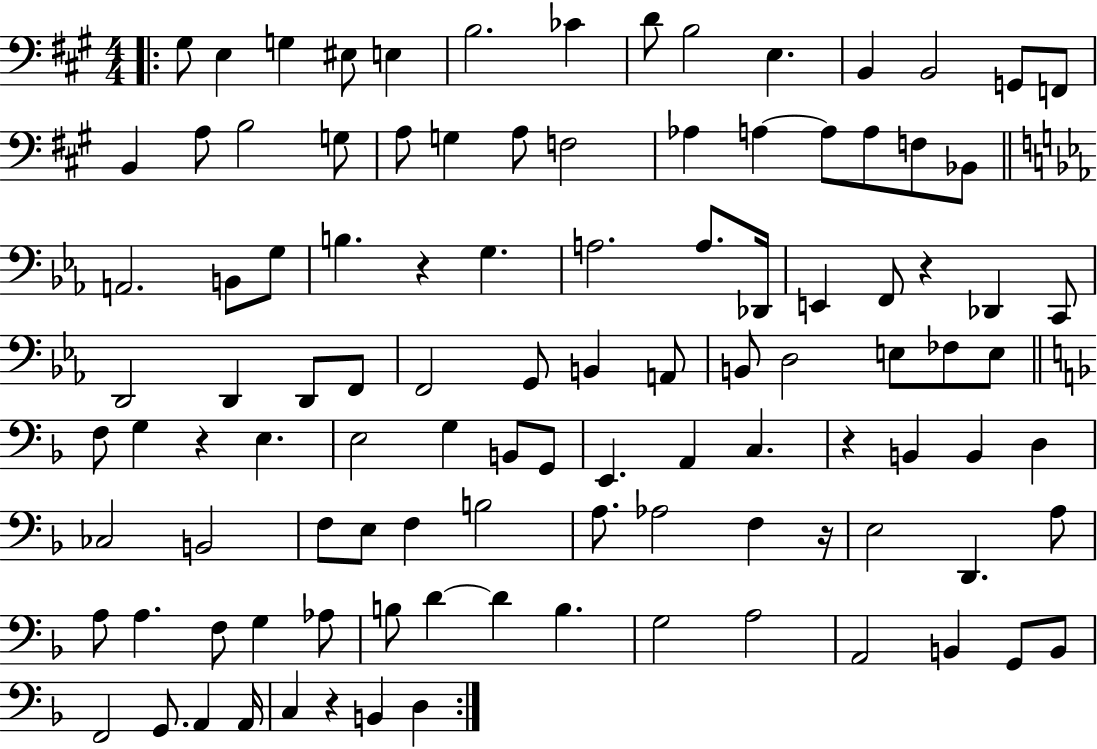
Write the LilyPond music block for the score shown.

{
  \clef bass
  \numericTimeSignature
  \time 4/4
  \key a \major
  \repeat volta 2 { \bar ".|:" gis8 e4 g4 eis8 e4 | b2. ces'4 | d'8 b2 e4. | b,4 b,2 g,8 f,8 | \break b,4 a8 b2 g8 | a8 g4 a8 f2 | aes4 a4~ a8 a8 f8 bes,8 | \bar "||" \break \key c \minor a,2. b,8 g8 | b4. r4 g4. | a2. a8. des,16 | e,4 f,8 r4 des,4 c,8 | \break d,2 d,4 d,8 f,8 | f,2 g,8 b,4 a,8 | b,8 d2 e8 fes8 e8 | \bar "||" \break \key f \major f8 g4 r4 e4. | e2 g4 b,8 g,8 | e,4. a,4 c4. | r4 b,4 b,4 d4 | \break ces2 b,2 | f8 e8 f4 b2 | a8. aes2 f4 r16 | e2 d,4. a8 | \break a8 a4. f8 g4 aes8 | b8 d'4~ d'4 b4. | g2 a2 | a,2 b,4 g,8 b,8 | \break f,2 g,8. a,4 a,16 | c4 r4 b,4 d4 | }
}